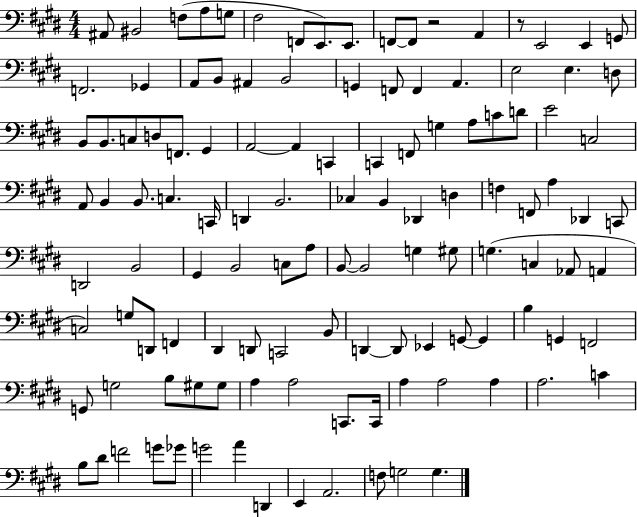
X:1
T:
M:4/4
L:1/8
K:E clef=bass
^A,, ^B,,4 (=F, =A, =G, | F,4 =F,, E,,3/2) E,,3/2 | =F,,- =F,, z4 A,,2 | z E,,4 E,,2 =G,, |
=F,,6 _G,,2 | A,, B,, ^A,,2 B,,4 | =G,,2 =F,, =F,,2 A,,3 | E,4 E,3 =D, |
B,, B,,3/2 =C, =D, =F,,3/2 G,,2 | A,,4- A,,2 =C,,2 | =C,,2 =F,, =G,2 A, =C =D | E4 =C,4 |
A,, B,,2 B,,3/2 =C,3 =C,,/2 | =D,,2 B,,6 | _C,2 B,,2 _D,,2 =D,2 | =F,2 =F,, A,2 _D,,2 =C,, |
=D,,4 B,,4 | G,,2 B,,4 =C, A, | B,,- B,,4 =G,2 ^G, | (=G,3 =C,2 _A,, =A,,2 |
=C,4) =G, =D,, =F,,2 | D,,2 =D,, =C,,4 B,, | =D,,2- =D,, _E,,2 =G,,- =G,,2 | B,2 =G,,2 =F,,4 |
=G,, =G,4 B, ^G, ^G, | A,2 A,4 =C,,3/2 =C,,/2 | A,2 A,4 A,2 | A,6 =C2 |
B, D =F4 =G _G | =G4 A2 =D,,2 | E,,2 A,,6 | =F, =G,4 =G,3 |]